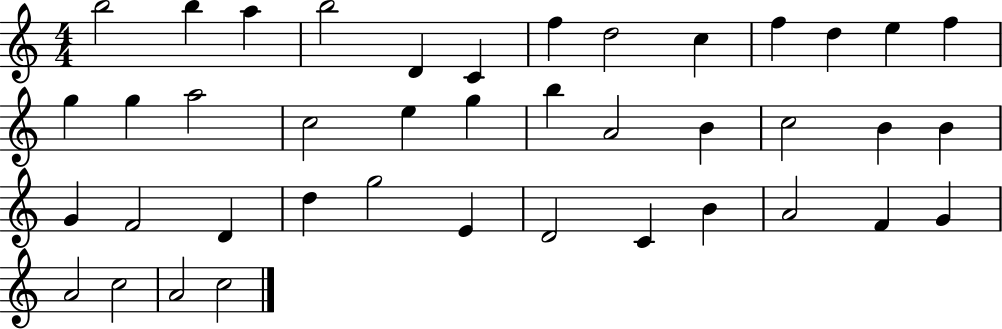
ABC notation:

X:1
T:
M:4/4
L:1/8
K:C
b4 b2 a2 | b4 D2 C2 | f2 d4 c2 | f2 d2 e2 f2 |
g2 g2 a4 | c4 e2 g2 | b2 A4 B2 | c4 B2 B2 |
G2 F4 D2 | d2 g4 E2 | D4 C2 B2 | A4 F2 G2 |
A4 c4 | A4 c4 |]